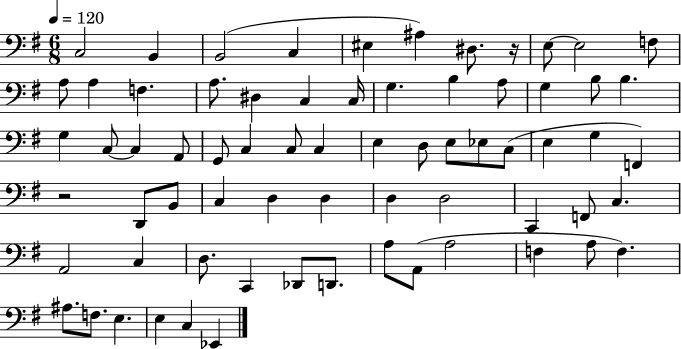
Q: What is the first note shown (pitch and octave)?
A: C3